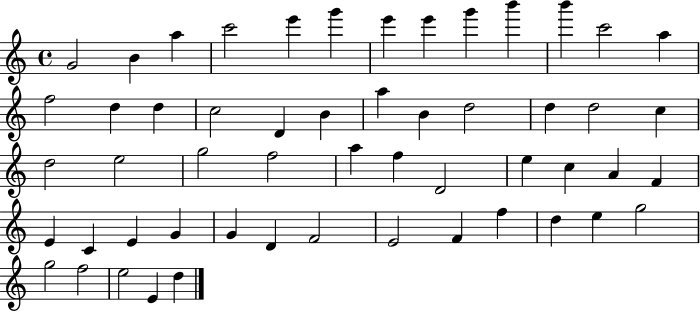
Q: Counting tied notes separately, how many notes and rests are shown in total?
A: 54